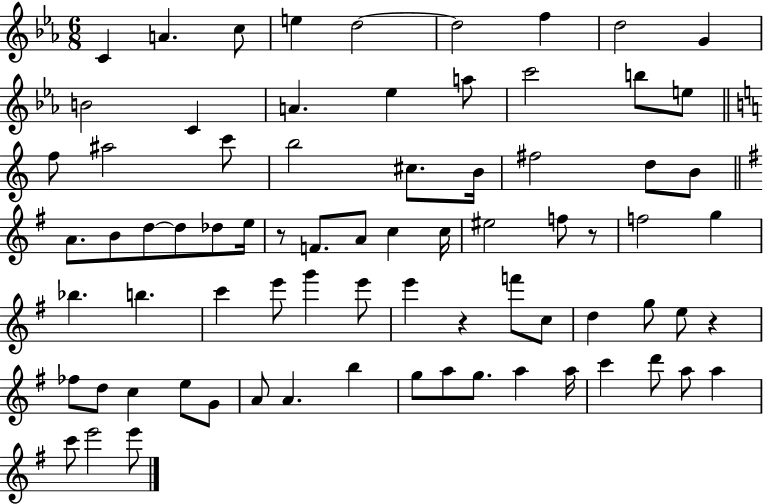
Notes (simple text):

C4/q A4/q. C5/e E5/q D5/h D5/h F5/q D5/h G4/q B4/h C4/q A4/q. Eb5/q A5/e C6/h B5/e E5/e F5/e A#5/h C6/e B5/h C#5/e. B4/s F#5/h D5/e B4/e A4/e. B4/e D5/e D5/e Db5/e E5/s R/e F4/e. A4/e C5/q C5/s E#5/h F5/e R/e F5/h G5/q Bb5/q. B5/q. C6/q E6/e G6/q E6/e E6/q R/q F6/e C5/e D5/q G5/e E5/e R/q Fb5/e D5/e C5/q E5/e G4/e A4/e A4/q. B5/q G5/e A5/e G5/e. A5/q A5/s C6/q D6/e A5/e A5/q C6/e E6/h E6/e